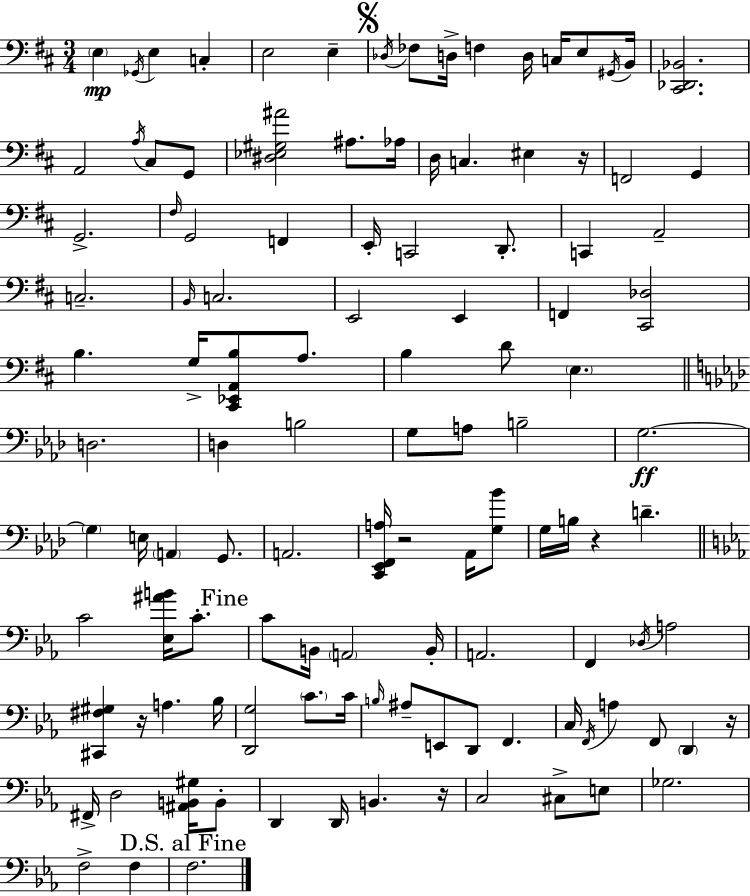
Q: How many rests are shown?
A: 6